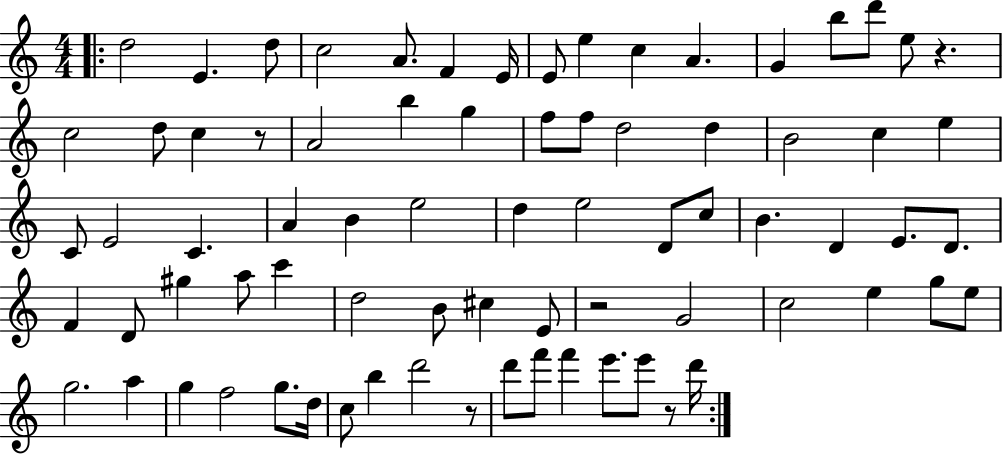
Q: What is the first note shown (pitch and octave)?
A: D5